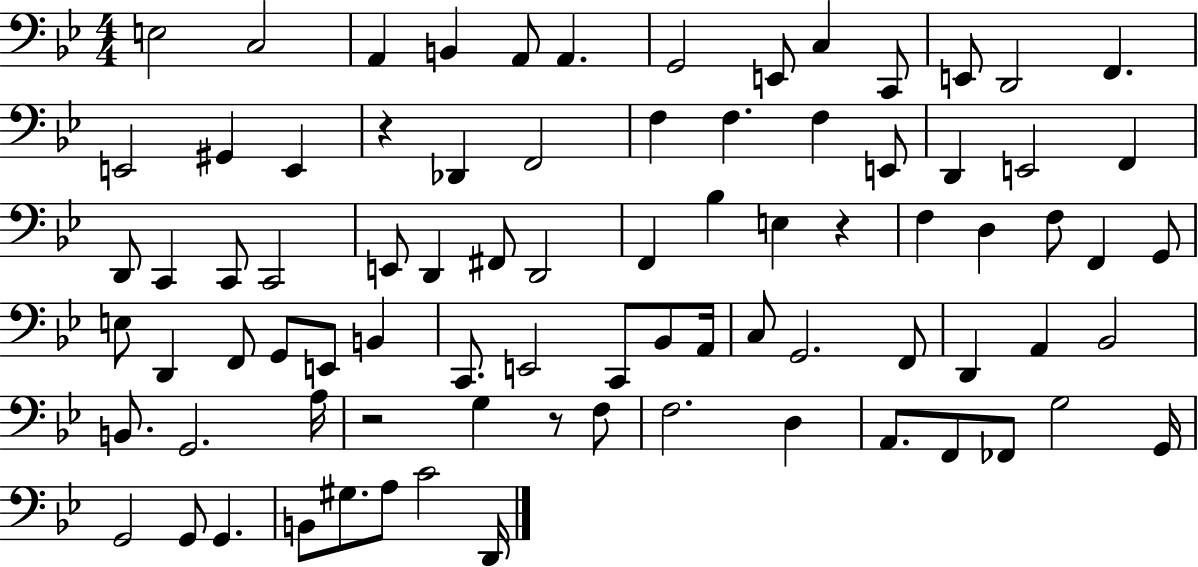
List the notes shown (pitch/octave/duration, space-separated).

E3/h C3/h A2/q B2/q A2/e A2/q. G2/h E2/e C3/q C2/e E2/e D2/h F2/q. E2/h G#2/q E2/q R/q Db2/q F2/h F3/q F3/q. F3/q E2/e D2/q E2/h F2/q D2/e C2/q C2/e C2/h E2/e D2/q F#2/e D2/h F2/q Bb3/q E3/q R/q F3/q D3/q F3/e F2/q G2/e E3/e D2/q F2/e G2/e E2/e B2/q C2/e. E2/h C2/e Bb2/e A2/s C3/e G2/h. F2/e D2/q A2/q Bb2/h B2/e. G2/h. A3/s R/h G3/q R/e F3/e F3/h. D3/q A2/e. F2/e Fb2/e G3/h G2/s G2/h G2/e G2/q. B2/e G#3/e. A3/e C4/h D2/s